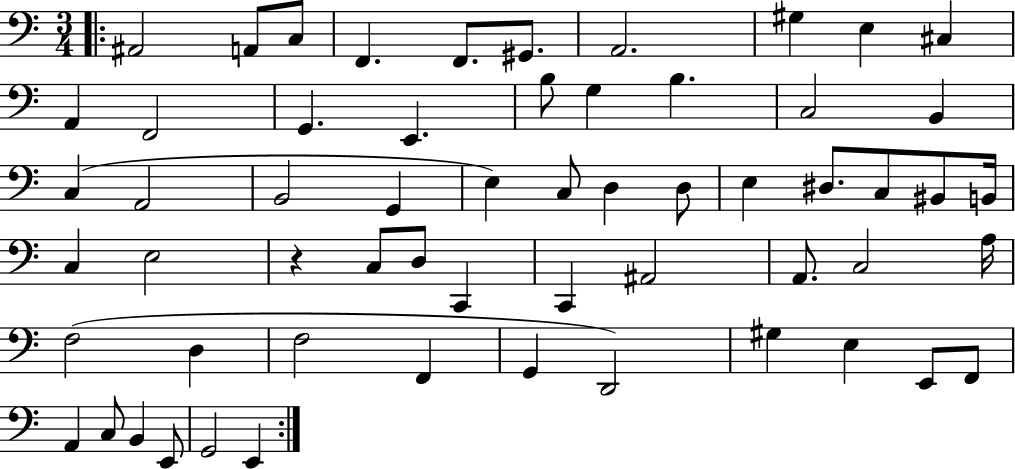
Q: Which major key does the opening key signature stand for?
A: C major